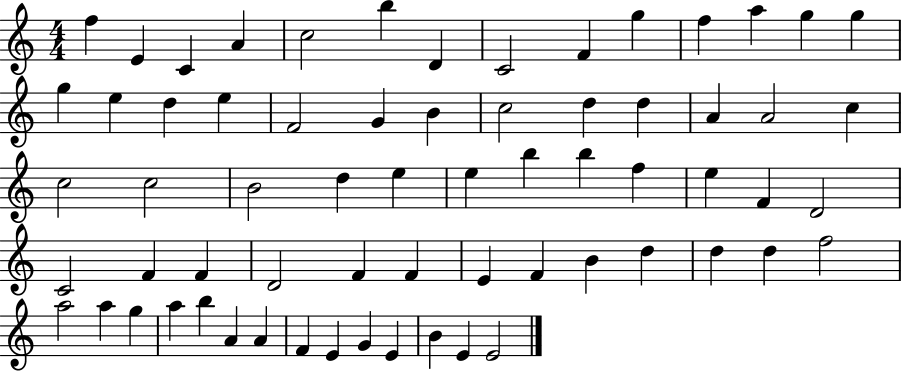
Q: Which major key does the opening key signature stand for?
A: C major